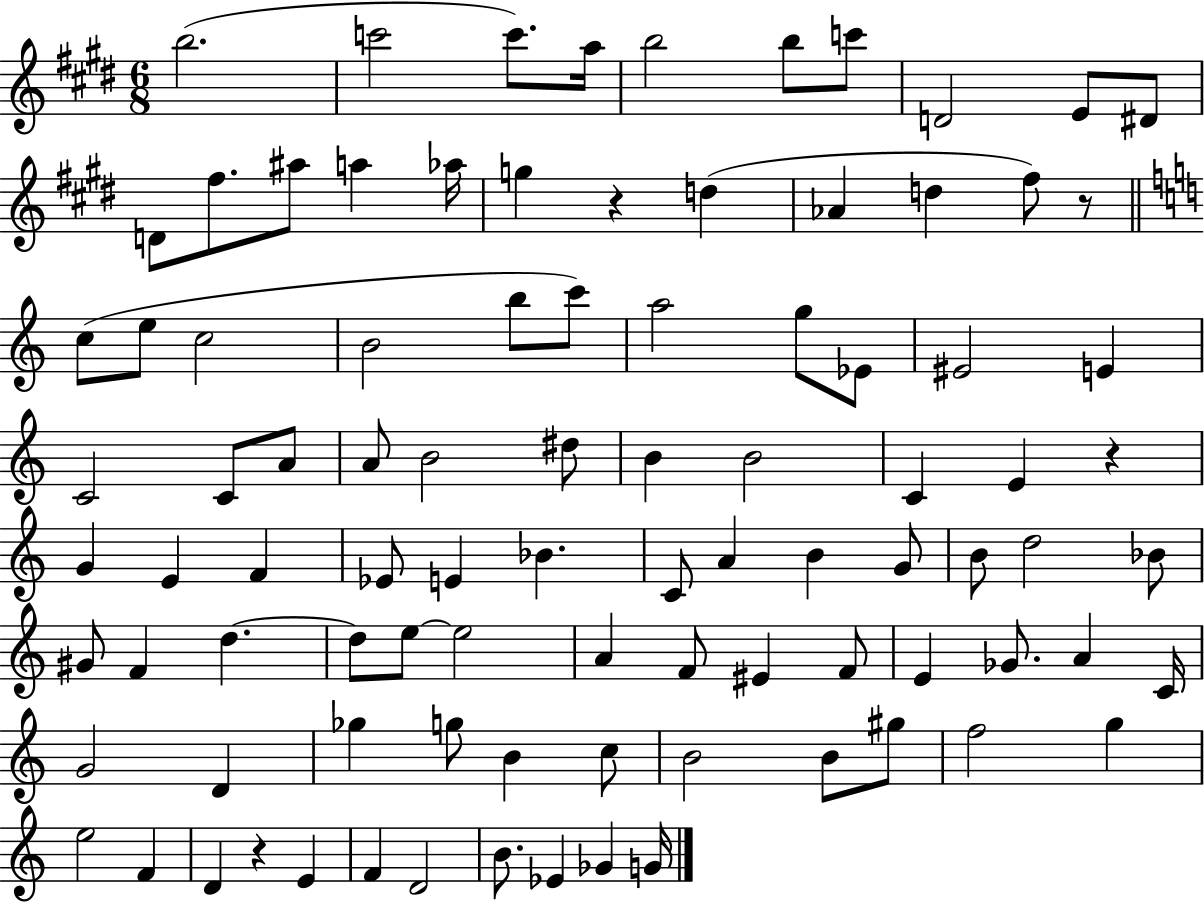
{
  \clef treble
  \numericTimeSignature
  \time 6/8
  \key e \major
  b''2.( | c'''2 c'''8.) a''16 | b''2 b''8 c'''8 | d'2 e'8 dis'8 | \break d'8 fis''8. ais''8 a''4 aes''16 | g''4 r4 d''4( | aes'4 d''4 fis''8) r8 | \bar "||" \break \key c \major c''8( e''8 c''2 | b'2 b''8 c'''8) | a''2 g''8 ees'8 | eis'2 e'4 | \break c'2 c'8 a'8 | a'8 b'2 dis''8 | b'4 b'2 | c'4 e'4 r4 | \break g'4 e'4 f'4 | ees'8 e'4 bes'4. | c'8 a'4 b'4 g'8 | b'8 d''2 bes'8 | \break gis'8 f'4 d''4.~ | d''8 e''8~ e''2 | a'4 f'8 eis'4 f'8 | e'4 ges'8. a'4 c'16 | \break g'2 d'4 | ges''4 g''8 b'4 c''8 | b'2 b'8 gis''8 | f''2 g''4 | \break e''2 f'4 | d'4 r4 e'4 | f'4 d'2 | b'8. ees'4 ges'4 g'16 | \break \bar "|."
}